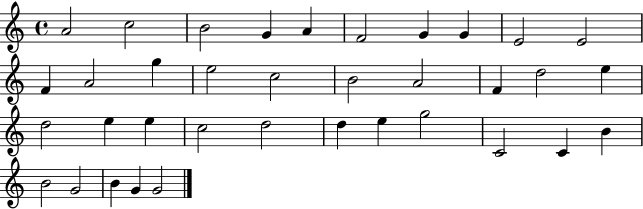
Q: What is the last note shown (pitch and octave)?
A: G4